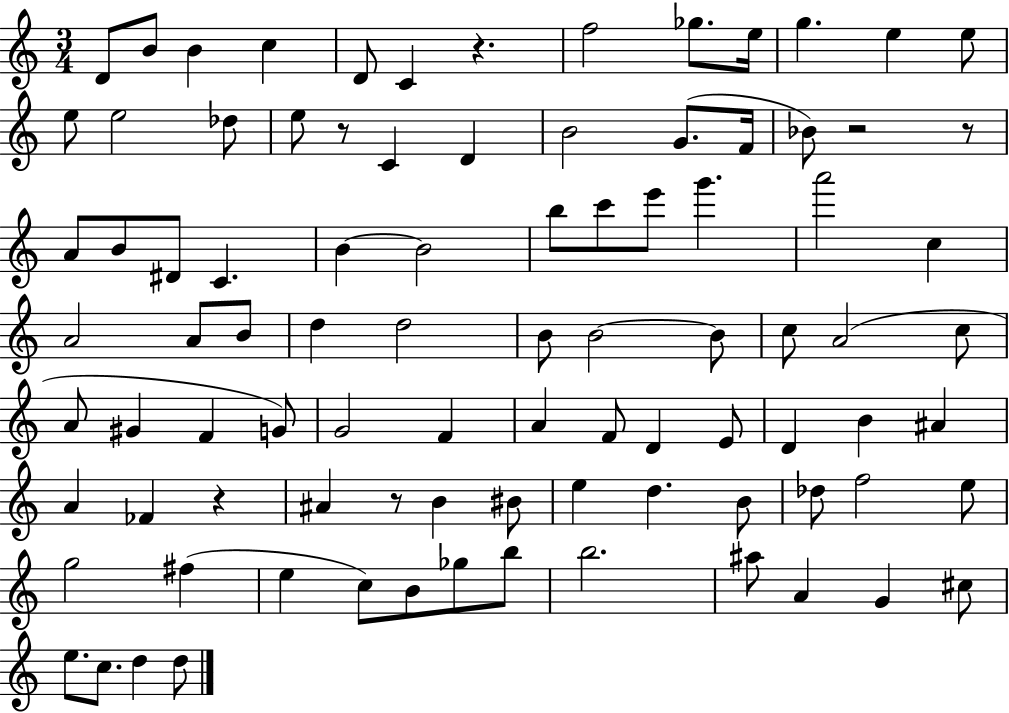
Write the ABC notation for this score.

X:1
T:
M:3/4
L:1/8
K:C
D B B2 c2 | D C2 z3 | f4 _g3/2 e/2 | g3 e2 e |
e e4 _d | e z C2 D2 | B4 (G3/2 F/2 | _B) z4 z |
A B ^D C3 | B2- B4 | b c' e' g'3 | a'4 c2 |
A4 A B | d2 d4 | B B4- B | c (A4 c |
A ^G2 F2 =G) | G4 F2 | A2 F D2 E | D2 B2 ^A2 |
A2 _F2 z2 | ^A2 z B2 ^B | e2 d3 B | _d f4 e |
g4 (^f2 | e2 c) B _g b | b6 | ^a =A2 G2 ^c |
e3/2 c3/2 d2 d |]